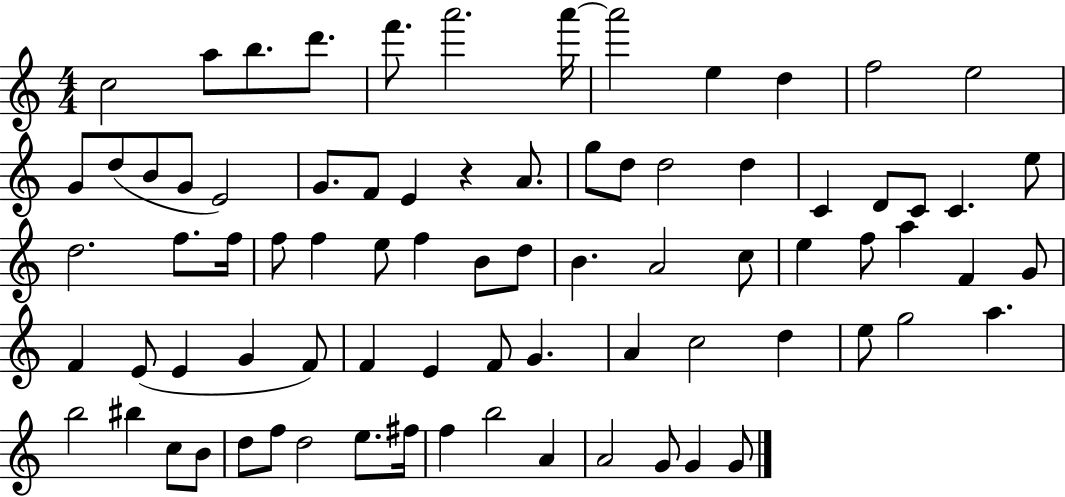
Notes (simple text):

C5/h A5/e B5/e. D6/e. F6/e. A6/h. A6/s A6/h E5/q D5/q F5/h E5/h G4/e D5/e B4/e G4/e E4/h G4/e. F4/e E4/q R/q A4/e. G5/e D5/e D5/h D5/q C4/q D4/e C4/e C4/q. E5/e D5/h. F5/e. F5/s F5/e F5/q E5/e F5/q B4/e D5/e B4/q. A4/h C5/e E5/q F5/e A5/q F4/q G4/e F4/q E4/e E4/q G4/q F4/e F4/q E4/q F4/e G4/q. A4/q C5/h D5/q E5/e G5/h A5/q. B5/h B#5/q C5/e B4/e D5/e F5/e D5/h E5/e. F#5/s F5/q B5/h A4/q A4/h G4/e G4/q G4/e